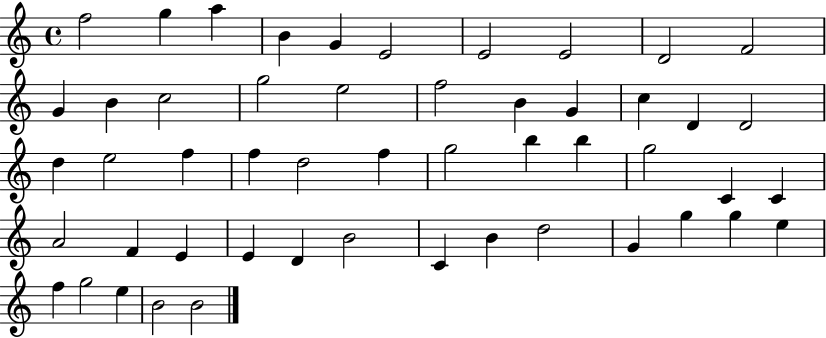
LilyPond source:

{
  \clef treble
  \time 4/4
  \defaultTimeSignature
  \key c \major
  f''2 g''4 a''4 | b'4 g'4 e'2 | e'2 e'2 | d'2 f'2 | \break g'4 b'4 c''2 | g''2 e''2 | f''2 b'4 g'4 | c''4 d'4 d'2 | \break d''4 e''2 f''4 | f''4 d''2 f''4 | g''2 b''4 b''4 | g''2 c'4 c'4 | \break a'2 f'4 e'4 | e'4 d'4 b'2 | c'4 b'4 d''2 | g'4 g''4 g''4 e''4 | \break f''4 g''2 e''4 | b'2 b'2 | \bar "|."
}